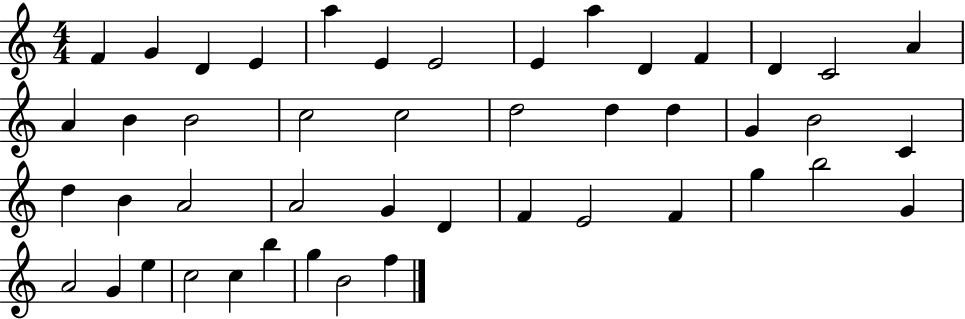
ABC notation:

X:1
T:
M:4/4
L:1/8
K:C
F2 G2 D2 E2 | a2 E2 E4 | E2 a2 D2 F2 | D2 C4 A2 |
A2 B2 B4 | c4 c4 | d4 d2 d2 | G2 B4 C2 |
d2 B2 A4 | A4 G2 D2 | F2 E4 F2 | g2 b4 G2 |
A4 G2 e2 | c4 c2 b2 | g2 B4 f2 |]